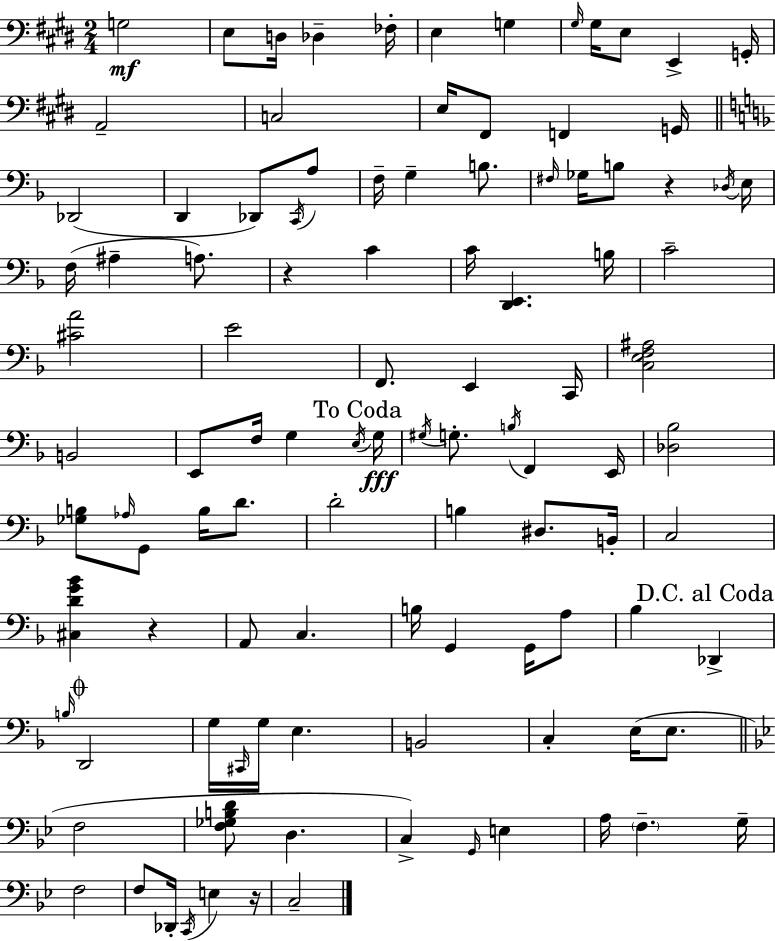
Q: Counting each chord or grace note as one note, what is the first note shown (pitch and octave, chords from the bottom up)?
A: G3